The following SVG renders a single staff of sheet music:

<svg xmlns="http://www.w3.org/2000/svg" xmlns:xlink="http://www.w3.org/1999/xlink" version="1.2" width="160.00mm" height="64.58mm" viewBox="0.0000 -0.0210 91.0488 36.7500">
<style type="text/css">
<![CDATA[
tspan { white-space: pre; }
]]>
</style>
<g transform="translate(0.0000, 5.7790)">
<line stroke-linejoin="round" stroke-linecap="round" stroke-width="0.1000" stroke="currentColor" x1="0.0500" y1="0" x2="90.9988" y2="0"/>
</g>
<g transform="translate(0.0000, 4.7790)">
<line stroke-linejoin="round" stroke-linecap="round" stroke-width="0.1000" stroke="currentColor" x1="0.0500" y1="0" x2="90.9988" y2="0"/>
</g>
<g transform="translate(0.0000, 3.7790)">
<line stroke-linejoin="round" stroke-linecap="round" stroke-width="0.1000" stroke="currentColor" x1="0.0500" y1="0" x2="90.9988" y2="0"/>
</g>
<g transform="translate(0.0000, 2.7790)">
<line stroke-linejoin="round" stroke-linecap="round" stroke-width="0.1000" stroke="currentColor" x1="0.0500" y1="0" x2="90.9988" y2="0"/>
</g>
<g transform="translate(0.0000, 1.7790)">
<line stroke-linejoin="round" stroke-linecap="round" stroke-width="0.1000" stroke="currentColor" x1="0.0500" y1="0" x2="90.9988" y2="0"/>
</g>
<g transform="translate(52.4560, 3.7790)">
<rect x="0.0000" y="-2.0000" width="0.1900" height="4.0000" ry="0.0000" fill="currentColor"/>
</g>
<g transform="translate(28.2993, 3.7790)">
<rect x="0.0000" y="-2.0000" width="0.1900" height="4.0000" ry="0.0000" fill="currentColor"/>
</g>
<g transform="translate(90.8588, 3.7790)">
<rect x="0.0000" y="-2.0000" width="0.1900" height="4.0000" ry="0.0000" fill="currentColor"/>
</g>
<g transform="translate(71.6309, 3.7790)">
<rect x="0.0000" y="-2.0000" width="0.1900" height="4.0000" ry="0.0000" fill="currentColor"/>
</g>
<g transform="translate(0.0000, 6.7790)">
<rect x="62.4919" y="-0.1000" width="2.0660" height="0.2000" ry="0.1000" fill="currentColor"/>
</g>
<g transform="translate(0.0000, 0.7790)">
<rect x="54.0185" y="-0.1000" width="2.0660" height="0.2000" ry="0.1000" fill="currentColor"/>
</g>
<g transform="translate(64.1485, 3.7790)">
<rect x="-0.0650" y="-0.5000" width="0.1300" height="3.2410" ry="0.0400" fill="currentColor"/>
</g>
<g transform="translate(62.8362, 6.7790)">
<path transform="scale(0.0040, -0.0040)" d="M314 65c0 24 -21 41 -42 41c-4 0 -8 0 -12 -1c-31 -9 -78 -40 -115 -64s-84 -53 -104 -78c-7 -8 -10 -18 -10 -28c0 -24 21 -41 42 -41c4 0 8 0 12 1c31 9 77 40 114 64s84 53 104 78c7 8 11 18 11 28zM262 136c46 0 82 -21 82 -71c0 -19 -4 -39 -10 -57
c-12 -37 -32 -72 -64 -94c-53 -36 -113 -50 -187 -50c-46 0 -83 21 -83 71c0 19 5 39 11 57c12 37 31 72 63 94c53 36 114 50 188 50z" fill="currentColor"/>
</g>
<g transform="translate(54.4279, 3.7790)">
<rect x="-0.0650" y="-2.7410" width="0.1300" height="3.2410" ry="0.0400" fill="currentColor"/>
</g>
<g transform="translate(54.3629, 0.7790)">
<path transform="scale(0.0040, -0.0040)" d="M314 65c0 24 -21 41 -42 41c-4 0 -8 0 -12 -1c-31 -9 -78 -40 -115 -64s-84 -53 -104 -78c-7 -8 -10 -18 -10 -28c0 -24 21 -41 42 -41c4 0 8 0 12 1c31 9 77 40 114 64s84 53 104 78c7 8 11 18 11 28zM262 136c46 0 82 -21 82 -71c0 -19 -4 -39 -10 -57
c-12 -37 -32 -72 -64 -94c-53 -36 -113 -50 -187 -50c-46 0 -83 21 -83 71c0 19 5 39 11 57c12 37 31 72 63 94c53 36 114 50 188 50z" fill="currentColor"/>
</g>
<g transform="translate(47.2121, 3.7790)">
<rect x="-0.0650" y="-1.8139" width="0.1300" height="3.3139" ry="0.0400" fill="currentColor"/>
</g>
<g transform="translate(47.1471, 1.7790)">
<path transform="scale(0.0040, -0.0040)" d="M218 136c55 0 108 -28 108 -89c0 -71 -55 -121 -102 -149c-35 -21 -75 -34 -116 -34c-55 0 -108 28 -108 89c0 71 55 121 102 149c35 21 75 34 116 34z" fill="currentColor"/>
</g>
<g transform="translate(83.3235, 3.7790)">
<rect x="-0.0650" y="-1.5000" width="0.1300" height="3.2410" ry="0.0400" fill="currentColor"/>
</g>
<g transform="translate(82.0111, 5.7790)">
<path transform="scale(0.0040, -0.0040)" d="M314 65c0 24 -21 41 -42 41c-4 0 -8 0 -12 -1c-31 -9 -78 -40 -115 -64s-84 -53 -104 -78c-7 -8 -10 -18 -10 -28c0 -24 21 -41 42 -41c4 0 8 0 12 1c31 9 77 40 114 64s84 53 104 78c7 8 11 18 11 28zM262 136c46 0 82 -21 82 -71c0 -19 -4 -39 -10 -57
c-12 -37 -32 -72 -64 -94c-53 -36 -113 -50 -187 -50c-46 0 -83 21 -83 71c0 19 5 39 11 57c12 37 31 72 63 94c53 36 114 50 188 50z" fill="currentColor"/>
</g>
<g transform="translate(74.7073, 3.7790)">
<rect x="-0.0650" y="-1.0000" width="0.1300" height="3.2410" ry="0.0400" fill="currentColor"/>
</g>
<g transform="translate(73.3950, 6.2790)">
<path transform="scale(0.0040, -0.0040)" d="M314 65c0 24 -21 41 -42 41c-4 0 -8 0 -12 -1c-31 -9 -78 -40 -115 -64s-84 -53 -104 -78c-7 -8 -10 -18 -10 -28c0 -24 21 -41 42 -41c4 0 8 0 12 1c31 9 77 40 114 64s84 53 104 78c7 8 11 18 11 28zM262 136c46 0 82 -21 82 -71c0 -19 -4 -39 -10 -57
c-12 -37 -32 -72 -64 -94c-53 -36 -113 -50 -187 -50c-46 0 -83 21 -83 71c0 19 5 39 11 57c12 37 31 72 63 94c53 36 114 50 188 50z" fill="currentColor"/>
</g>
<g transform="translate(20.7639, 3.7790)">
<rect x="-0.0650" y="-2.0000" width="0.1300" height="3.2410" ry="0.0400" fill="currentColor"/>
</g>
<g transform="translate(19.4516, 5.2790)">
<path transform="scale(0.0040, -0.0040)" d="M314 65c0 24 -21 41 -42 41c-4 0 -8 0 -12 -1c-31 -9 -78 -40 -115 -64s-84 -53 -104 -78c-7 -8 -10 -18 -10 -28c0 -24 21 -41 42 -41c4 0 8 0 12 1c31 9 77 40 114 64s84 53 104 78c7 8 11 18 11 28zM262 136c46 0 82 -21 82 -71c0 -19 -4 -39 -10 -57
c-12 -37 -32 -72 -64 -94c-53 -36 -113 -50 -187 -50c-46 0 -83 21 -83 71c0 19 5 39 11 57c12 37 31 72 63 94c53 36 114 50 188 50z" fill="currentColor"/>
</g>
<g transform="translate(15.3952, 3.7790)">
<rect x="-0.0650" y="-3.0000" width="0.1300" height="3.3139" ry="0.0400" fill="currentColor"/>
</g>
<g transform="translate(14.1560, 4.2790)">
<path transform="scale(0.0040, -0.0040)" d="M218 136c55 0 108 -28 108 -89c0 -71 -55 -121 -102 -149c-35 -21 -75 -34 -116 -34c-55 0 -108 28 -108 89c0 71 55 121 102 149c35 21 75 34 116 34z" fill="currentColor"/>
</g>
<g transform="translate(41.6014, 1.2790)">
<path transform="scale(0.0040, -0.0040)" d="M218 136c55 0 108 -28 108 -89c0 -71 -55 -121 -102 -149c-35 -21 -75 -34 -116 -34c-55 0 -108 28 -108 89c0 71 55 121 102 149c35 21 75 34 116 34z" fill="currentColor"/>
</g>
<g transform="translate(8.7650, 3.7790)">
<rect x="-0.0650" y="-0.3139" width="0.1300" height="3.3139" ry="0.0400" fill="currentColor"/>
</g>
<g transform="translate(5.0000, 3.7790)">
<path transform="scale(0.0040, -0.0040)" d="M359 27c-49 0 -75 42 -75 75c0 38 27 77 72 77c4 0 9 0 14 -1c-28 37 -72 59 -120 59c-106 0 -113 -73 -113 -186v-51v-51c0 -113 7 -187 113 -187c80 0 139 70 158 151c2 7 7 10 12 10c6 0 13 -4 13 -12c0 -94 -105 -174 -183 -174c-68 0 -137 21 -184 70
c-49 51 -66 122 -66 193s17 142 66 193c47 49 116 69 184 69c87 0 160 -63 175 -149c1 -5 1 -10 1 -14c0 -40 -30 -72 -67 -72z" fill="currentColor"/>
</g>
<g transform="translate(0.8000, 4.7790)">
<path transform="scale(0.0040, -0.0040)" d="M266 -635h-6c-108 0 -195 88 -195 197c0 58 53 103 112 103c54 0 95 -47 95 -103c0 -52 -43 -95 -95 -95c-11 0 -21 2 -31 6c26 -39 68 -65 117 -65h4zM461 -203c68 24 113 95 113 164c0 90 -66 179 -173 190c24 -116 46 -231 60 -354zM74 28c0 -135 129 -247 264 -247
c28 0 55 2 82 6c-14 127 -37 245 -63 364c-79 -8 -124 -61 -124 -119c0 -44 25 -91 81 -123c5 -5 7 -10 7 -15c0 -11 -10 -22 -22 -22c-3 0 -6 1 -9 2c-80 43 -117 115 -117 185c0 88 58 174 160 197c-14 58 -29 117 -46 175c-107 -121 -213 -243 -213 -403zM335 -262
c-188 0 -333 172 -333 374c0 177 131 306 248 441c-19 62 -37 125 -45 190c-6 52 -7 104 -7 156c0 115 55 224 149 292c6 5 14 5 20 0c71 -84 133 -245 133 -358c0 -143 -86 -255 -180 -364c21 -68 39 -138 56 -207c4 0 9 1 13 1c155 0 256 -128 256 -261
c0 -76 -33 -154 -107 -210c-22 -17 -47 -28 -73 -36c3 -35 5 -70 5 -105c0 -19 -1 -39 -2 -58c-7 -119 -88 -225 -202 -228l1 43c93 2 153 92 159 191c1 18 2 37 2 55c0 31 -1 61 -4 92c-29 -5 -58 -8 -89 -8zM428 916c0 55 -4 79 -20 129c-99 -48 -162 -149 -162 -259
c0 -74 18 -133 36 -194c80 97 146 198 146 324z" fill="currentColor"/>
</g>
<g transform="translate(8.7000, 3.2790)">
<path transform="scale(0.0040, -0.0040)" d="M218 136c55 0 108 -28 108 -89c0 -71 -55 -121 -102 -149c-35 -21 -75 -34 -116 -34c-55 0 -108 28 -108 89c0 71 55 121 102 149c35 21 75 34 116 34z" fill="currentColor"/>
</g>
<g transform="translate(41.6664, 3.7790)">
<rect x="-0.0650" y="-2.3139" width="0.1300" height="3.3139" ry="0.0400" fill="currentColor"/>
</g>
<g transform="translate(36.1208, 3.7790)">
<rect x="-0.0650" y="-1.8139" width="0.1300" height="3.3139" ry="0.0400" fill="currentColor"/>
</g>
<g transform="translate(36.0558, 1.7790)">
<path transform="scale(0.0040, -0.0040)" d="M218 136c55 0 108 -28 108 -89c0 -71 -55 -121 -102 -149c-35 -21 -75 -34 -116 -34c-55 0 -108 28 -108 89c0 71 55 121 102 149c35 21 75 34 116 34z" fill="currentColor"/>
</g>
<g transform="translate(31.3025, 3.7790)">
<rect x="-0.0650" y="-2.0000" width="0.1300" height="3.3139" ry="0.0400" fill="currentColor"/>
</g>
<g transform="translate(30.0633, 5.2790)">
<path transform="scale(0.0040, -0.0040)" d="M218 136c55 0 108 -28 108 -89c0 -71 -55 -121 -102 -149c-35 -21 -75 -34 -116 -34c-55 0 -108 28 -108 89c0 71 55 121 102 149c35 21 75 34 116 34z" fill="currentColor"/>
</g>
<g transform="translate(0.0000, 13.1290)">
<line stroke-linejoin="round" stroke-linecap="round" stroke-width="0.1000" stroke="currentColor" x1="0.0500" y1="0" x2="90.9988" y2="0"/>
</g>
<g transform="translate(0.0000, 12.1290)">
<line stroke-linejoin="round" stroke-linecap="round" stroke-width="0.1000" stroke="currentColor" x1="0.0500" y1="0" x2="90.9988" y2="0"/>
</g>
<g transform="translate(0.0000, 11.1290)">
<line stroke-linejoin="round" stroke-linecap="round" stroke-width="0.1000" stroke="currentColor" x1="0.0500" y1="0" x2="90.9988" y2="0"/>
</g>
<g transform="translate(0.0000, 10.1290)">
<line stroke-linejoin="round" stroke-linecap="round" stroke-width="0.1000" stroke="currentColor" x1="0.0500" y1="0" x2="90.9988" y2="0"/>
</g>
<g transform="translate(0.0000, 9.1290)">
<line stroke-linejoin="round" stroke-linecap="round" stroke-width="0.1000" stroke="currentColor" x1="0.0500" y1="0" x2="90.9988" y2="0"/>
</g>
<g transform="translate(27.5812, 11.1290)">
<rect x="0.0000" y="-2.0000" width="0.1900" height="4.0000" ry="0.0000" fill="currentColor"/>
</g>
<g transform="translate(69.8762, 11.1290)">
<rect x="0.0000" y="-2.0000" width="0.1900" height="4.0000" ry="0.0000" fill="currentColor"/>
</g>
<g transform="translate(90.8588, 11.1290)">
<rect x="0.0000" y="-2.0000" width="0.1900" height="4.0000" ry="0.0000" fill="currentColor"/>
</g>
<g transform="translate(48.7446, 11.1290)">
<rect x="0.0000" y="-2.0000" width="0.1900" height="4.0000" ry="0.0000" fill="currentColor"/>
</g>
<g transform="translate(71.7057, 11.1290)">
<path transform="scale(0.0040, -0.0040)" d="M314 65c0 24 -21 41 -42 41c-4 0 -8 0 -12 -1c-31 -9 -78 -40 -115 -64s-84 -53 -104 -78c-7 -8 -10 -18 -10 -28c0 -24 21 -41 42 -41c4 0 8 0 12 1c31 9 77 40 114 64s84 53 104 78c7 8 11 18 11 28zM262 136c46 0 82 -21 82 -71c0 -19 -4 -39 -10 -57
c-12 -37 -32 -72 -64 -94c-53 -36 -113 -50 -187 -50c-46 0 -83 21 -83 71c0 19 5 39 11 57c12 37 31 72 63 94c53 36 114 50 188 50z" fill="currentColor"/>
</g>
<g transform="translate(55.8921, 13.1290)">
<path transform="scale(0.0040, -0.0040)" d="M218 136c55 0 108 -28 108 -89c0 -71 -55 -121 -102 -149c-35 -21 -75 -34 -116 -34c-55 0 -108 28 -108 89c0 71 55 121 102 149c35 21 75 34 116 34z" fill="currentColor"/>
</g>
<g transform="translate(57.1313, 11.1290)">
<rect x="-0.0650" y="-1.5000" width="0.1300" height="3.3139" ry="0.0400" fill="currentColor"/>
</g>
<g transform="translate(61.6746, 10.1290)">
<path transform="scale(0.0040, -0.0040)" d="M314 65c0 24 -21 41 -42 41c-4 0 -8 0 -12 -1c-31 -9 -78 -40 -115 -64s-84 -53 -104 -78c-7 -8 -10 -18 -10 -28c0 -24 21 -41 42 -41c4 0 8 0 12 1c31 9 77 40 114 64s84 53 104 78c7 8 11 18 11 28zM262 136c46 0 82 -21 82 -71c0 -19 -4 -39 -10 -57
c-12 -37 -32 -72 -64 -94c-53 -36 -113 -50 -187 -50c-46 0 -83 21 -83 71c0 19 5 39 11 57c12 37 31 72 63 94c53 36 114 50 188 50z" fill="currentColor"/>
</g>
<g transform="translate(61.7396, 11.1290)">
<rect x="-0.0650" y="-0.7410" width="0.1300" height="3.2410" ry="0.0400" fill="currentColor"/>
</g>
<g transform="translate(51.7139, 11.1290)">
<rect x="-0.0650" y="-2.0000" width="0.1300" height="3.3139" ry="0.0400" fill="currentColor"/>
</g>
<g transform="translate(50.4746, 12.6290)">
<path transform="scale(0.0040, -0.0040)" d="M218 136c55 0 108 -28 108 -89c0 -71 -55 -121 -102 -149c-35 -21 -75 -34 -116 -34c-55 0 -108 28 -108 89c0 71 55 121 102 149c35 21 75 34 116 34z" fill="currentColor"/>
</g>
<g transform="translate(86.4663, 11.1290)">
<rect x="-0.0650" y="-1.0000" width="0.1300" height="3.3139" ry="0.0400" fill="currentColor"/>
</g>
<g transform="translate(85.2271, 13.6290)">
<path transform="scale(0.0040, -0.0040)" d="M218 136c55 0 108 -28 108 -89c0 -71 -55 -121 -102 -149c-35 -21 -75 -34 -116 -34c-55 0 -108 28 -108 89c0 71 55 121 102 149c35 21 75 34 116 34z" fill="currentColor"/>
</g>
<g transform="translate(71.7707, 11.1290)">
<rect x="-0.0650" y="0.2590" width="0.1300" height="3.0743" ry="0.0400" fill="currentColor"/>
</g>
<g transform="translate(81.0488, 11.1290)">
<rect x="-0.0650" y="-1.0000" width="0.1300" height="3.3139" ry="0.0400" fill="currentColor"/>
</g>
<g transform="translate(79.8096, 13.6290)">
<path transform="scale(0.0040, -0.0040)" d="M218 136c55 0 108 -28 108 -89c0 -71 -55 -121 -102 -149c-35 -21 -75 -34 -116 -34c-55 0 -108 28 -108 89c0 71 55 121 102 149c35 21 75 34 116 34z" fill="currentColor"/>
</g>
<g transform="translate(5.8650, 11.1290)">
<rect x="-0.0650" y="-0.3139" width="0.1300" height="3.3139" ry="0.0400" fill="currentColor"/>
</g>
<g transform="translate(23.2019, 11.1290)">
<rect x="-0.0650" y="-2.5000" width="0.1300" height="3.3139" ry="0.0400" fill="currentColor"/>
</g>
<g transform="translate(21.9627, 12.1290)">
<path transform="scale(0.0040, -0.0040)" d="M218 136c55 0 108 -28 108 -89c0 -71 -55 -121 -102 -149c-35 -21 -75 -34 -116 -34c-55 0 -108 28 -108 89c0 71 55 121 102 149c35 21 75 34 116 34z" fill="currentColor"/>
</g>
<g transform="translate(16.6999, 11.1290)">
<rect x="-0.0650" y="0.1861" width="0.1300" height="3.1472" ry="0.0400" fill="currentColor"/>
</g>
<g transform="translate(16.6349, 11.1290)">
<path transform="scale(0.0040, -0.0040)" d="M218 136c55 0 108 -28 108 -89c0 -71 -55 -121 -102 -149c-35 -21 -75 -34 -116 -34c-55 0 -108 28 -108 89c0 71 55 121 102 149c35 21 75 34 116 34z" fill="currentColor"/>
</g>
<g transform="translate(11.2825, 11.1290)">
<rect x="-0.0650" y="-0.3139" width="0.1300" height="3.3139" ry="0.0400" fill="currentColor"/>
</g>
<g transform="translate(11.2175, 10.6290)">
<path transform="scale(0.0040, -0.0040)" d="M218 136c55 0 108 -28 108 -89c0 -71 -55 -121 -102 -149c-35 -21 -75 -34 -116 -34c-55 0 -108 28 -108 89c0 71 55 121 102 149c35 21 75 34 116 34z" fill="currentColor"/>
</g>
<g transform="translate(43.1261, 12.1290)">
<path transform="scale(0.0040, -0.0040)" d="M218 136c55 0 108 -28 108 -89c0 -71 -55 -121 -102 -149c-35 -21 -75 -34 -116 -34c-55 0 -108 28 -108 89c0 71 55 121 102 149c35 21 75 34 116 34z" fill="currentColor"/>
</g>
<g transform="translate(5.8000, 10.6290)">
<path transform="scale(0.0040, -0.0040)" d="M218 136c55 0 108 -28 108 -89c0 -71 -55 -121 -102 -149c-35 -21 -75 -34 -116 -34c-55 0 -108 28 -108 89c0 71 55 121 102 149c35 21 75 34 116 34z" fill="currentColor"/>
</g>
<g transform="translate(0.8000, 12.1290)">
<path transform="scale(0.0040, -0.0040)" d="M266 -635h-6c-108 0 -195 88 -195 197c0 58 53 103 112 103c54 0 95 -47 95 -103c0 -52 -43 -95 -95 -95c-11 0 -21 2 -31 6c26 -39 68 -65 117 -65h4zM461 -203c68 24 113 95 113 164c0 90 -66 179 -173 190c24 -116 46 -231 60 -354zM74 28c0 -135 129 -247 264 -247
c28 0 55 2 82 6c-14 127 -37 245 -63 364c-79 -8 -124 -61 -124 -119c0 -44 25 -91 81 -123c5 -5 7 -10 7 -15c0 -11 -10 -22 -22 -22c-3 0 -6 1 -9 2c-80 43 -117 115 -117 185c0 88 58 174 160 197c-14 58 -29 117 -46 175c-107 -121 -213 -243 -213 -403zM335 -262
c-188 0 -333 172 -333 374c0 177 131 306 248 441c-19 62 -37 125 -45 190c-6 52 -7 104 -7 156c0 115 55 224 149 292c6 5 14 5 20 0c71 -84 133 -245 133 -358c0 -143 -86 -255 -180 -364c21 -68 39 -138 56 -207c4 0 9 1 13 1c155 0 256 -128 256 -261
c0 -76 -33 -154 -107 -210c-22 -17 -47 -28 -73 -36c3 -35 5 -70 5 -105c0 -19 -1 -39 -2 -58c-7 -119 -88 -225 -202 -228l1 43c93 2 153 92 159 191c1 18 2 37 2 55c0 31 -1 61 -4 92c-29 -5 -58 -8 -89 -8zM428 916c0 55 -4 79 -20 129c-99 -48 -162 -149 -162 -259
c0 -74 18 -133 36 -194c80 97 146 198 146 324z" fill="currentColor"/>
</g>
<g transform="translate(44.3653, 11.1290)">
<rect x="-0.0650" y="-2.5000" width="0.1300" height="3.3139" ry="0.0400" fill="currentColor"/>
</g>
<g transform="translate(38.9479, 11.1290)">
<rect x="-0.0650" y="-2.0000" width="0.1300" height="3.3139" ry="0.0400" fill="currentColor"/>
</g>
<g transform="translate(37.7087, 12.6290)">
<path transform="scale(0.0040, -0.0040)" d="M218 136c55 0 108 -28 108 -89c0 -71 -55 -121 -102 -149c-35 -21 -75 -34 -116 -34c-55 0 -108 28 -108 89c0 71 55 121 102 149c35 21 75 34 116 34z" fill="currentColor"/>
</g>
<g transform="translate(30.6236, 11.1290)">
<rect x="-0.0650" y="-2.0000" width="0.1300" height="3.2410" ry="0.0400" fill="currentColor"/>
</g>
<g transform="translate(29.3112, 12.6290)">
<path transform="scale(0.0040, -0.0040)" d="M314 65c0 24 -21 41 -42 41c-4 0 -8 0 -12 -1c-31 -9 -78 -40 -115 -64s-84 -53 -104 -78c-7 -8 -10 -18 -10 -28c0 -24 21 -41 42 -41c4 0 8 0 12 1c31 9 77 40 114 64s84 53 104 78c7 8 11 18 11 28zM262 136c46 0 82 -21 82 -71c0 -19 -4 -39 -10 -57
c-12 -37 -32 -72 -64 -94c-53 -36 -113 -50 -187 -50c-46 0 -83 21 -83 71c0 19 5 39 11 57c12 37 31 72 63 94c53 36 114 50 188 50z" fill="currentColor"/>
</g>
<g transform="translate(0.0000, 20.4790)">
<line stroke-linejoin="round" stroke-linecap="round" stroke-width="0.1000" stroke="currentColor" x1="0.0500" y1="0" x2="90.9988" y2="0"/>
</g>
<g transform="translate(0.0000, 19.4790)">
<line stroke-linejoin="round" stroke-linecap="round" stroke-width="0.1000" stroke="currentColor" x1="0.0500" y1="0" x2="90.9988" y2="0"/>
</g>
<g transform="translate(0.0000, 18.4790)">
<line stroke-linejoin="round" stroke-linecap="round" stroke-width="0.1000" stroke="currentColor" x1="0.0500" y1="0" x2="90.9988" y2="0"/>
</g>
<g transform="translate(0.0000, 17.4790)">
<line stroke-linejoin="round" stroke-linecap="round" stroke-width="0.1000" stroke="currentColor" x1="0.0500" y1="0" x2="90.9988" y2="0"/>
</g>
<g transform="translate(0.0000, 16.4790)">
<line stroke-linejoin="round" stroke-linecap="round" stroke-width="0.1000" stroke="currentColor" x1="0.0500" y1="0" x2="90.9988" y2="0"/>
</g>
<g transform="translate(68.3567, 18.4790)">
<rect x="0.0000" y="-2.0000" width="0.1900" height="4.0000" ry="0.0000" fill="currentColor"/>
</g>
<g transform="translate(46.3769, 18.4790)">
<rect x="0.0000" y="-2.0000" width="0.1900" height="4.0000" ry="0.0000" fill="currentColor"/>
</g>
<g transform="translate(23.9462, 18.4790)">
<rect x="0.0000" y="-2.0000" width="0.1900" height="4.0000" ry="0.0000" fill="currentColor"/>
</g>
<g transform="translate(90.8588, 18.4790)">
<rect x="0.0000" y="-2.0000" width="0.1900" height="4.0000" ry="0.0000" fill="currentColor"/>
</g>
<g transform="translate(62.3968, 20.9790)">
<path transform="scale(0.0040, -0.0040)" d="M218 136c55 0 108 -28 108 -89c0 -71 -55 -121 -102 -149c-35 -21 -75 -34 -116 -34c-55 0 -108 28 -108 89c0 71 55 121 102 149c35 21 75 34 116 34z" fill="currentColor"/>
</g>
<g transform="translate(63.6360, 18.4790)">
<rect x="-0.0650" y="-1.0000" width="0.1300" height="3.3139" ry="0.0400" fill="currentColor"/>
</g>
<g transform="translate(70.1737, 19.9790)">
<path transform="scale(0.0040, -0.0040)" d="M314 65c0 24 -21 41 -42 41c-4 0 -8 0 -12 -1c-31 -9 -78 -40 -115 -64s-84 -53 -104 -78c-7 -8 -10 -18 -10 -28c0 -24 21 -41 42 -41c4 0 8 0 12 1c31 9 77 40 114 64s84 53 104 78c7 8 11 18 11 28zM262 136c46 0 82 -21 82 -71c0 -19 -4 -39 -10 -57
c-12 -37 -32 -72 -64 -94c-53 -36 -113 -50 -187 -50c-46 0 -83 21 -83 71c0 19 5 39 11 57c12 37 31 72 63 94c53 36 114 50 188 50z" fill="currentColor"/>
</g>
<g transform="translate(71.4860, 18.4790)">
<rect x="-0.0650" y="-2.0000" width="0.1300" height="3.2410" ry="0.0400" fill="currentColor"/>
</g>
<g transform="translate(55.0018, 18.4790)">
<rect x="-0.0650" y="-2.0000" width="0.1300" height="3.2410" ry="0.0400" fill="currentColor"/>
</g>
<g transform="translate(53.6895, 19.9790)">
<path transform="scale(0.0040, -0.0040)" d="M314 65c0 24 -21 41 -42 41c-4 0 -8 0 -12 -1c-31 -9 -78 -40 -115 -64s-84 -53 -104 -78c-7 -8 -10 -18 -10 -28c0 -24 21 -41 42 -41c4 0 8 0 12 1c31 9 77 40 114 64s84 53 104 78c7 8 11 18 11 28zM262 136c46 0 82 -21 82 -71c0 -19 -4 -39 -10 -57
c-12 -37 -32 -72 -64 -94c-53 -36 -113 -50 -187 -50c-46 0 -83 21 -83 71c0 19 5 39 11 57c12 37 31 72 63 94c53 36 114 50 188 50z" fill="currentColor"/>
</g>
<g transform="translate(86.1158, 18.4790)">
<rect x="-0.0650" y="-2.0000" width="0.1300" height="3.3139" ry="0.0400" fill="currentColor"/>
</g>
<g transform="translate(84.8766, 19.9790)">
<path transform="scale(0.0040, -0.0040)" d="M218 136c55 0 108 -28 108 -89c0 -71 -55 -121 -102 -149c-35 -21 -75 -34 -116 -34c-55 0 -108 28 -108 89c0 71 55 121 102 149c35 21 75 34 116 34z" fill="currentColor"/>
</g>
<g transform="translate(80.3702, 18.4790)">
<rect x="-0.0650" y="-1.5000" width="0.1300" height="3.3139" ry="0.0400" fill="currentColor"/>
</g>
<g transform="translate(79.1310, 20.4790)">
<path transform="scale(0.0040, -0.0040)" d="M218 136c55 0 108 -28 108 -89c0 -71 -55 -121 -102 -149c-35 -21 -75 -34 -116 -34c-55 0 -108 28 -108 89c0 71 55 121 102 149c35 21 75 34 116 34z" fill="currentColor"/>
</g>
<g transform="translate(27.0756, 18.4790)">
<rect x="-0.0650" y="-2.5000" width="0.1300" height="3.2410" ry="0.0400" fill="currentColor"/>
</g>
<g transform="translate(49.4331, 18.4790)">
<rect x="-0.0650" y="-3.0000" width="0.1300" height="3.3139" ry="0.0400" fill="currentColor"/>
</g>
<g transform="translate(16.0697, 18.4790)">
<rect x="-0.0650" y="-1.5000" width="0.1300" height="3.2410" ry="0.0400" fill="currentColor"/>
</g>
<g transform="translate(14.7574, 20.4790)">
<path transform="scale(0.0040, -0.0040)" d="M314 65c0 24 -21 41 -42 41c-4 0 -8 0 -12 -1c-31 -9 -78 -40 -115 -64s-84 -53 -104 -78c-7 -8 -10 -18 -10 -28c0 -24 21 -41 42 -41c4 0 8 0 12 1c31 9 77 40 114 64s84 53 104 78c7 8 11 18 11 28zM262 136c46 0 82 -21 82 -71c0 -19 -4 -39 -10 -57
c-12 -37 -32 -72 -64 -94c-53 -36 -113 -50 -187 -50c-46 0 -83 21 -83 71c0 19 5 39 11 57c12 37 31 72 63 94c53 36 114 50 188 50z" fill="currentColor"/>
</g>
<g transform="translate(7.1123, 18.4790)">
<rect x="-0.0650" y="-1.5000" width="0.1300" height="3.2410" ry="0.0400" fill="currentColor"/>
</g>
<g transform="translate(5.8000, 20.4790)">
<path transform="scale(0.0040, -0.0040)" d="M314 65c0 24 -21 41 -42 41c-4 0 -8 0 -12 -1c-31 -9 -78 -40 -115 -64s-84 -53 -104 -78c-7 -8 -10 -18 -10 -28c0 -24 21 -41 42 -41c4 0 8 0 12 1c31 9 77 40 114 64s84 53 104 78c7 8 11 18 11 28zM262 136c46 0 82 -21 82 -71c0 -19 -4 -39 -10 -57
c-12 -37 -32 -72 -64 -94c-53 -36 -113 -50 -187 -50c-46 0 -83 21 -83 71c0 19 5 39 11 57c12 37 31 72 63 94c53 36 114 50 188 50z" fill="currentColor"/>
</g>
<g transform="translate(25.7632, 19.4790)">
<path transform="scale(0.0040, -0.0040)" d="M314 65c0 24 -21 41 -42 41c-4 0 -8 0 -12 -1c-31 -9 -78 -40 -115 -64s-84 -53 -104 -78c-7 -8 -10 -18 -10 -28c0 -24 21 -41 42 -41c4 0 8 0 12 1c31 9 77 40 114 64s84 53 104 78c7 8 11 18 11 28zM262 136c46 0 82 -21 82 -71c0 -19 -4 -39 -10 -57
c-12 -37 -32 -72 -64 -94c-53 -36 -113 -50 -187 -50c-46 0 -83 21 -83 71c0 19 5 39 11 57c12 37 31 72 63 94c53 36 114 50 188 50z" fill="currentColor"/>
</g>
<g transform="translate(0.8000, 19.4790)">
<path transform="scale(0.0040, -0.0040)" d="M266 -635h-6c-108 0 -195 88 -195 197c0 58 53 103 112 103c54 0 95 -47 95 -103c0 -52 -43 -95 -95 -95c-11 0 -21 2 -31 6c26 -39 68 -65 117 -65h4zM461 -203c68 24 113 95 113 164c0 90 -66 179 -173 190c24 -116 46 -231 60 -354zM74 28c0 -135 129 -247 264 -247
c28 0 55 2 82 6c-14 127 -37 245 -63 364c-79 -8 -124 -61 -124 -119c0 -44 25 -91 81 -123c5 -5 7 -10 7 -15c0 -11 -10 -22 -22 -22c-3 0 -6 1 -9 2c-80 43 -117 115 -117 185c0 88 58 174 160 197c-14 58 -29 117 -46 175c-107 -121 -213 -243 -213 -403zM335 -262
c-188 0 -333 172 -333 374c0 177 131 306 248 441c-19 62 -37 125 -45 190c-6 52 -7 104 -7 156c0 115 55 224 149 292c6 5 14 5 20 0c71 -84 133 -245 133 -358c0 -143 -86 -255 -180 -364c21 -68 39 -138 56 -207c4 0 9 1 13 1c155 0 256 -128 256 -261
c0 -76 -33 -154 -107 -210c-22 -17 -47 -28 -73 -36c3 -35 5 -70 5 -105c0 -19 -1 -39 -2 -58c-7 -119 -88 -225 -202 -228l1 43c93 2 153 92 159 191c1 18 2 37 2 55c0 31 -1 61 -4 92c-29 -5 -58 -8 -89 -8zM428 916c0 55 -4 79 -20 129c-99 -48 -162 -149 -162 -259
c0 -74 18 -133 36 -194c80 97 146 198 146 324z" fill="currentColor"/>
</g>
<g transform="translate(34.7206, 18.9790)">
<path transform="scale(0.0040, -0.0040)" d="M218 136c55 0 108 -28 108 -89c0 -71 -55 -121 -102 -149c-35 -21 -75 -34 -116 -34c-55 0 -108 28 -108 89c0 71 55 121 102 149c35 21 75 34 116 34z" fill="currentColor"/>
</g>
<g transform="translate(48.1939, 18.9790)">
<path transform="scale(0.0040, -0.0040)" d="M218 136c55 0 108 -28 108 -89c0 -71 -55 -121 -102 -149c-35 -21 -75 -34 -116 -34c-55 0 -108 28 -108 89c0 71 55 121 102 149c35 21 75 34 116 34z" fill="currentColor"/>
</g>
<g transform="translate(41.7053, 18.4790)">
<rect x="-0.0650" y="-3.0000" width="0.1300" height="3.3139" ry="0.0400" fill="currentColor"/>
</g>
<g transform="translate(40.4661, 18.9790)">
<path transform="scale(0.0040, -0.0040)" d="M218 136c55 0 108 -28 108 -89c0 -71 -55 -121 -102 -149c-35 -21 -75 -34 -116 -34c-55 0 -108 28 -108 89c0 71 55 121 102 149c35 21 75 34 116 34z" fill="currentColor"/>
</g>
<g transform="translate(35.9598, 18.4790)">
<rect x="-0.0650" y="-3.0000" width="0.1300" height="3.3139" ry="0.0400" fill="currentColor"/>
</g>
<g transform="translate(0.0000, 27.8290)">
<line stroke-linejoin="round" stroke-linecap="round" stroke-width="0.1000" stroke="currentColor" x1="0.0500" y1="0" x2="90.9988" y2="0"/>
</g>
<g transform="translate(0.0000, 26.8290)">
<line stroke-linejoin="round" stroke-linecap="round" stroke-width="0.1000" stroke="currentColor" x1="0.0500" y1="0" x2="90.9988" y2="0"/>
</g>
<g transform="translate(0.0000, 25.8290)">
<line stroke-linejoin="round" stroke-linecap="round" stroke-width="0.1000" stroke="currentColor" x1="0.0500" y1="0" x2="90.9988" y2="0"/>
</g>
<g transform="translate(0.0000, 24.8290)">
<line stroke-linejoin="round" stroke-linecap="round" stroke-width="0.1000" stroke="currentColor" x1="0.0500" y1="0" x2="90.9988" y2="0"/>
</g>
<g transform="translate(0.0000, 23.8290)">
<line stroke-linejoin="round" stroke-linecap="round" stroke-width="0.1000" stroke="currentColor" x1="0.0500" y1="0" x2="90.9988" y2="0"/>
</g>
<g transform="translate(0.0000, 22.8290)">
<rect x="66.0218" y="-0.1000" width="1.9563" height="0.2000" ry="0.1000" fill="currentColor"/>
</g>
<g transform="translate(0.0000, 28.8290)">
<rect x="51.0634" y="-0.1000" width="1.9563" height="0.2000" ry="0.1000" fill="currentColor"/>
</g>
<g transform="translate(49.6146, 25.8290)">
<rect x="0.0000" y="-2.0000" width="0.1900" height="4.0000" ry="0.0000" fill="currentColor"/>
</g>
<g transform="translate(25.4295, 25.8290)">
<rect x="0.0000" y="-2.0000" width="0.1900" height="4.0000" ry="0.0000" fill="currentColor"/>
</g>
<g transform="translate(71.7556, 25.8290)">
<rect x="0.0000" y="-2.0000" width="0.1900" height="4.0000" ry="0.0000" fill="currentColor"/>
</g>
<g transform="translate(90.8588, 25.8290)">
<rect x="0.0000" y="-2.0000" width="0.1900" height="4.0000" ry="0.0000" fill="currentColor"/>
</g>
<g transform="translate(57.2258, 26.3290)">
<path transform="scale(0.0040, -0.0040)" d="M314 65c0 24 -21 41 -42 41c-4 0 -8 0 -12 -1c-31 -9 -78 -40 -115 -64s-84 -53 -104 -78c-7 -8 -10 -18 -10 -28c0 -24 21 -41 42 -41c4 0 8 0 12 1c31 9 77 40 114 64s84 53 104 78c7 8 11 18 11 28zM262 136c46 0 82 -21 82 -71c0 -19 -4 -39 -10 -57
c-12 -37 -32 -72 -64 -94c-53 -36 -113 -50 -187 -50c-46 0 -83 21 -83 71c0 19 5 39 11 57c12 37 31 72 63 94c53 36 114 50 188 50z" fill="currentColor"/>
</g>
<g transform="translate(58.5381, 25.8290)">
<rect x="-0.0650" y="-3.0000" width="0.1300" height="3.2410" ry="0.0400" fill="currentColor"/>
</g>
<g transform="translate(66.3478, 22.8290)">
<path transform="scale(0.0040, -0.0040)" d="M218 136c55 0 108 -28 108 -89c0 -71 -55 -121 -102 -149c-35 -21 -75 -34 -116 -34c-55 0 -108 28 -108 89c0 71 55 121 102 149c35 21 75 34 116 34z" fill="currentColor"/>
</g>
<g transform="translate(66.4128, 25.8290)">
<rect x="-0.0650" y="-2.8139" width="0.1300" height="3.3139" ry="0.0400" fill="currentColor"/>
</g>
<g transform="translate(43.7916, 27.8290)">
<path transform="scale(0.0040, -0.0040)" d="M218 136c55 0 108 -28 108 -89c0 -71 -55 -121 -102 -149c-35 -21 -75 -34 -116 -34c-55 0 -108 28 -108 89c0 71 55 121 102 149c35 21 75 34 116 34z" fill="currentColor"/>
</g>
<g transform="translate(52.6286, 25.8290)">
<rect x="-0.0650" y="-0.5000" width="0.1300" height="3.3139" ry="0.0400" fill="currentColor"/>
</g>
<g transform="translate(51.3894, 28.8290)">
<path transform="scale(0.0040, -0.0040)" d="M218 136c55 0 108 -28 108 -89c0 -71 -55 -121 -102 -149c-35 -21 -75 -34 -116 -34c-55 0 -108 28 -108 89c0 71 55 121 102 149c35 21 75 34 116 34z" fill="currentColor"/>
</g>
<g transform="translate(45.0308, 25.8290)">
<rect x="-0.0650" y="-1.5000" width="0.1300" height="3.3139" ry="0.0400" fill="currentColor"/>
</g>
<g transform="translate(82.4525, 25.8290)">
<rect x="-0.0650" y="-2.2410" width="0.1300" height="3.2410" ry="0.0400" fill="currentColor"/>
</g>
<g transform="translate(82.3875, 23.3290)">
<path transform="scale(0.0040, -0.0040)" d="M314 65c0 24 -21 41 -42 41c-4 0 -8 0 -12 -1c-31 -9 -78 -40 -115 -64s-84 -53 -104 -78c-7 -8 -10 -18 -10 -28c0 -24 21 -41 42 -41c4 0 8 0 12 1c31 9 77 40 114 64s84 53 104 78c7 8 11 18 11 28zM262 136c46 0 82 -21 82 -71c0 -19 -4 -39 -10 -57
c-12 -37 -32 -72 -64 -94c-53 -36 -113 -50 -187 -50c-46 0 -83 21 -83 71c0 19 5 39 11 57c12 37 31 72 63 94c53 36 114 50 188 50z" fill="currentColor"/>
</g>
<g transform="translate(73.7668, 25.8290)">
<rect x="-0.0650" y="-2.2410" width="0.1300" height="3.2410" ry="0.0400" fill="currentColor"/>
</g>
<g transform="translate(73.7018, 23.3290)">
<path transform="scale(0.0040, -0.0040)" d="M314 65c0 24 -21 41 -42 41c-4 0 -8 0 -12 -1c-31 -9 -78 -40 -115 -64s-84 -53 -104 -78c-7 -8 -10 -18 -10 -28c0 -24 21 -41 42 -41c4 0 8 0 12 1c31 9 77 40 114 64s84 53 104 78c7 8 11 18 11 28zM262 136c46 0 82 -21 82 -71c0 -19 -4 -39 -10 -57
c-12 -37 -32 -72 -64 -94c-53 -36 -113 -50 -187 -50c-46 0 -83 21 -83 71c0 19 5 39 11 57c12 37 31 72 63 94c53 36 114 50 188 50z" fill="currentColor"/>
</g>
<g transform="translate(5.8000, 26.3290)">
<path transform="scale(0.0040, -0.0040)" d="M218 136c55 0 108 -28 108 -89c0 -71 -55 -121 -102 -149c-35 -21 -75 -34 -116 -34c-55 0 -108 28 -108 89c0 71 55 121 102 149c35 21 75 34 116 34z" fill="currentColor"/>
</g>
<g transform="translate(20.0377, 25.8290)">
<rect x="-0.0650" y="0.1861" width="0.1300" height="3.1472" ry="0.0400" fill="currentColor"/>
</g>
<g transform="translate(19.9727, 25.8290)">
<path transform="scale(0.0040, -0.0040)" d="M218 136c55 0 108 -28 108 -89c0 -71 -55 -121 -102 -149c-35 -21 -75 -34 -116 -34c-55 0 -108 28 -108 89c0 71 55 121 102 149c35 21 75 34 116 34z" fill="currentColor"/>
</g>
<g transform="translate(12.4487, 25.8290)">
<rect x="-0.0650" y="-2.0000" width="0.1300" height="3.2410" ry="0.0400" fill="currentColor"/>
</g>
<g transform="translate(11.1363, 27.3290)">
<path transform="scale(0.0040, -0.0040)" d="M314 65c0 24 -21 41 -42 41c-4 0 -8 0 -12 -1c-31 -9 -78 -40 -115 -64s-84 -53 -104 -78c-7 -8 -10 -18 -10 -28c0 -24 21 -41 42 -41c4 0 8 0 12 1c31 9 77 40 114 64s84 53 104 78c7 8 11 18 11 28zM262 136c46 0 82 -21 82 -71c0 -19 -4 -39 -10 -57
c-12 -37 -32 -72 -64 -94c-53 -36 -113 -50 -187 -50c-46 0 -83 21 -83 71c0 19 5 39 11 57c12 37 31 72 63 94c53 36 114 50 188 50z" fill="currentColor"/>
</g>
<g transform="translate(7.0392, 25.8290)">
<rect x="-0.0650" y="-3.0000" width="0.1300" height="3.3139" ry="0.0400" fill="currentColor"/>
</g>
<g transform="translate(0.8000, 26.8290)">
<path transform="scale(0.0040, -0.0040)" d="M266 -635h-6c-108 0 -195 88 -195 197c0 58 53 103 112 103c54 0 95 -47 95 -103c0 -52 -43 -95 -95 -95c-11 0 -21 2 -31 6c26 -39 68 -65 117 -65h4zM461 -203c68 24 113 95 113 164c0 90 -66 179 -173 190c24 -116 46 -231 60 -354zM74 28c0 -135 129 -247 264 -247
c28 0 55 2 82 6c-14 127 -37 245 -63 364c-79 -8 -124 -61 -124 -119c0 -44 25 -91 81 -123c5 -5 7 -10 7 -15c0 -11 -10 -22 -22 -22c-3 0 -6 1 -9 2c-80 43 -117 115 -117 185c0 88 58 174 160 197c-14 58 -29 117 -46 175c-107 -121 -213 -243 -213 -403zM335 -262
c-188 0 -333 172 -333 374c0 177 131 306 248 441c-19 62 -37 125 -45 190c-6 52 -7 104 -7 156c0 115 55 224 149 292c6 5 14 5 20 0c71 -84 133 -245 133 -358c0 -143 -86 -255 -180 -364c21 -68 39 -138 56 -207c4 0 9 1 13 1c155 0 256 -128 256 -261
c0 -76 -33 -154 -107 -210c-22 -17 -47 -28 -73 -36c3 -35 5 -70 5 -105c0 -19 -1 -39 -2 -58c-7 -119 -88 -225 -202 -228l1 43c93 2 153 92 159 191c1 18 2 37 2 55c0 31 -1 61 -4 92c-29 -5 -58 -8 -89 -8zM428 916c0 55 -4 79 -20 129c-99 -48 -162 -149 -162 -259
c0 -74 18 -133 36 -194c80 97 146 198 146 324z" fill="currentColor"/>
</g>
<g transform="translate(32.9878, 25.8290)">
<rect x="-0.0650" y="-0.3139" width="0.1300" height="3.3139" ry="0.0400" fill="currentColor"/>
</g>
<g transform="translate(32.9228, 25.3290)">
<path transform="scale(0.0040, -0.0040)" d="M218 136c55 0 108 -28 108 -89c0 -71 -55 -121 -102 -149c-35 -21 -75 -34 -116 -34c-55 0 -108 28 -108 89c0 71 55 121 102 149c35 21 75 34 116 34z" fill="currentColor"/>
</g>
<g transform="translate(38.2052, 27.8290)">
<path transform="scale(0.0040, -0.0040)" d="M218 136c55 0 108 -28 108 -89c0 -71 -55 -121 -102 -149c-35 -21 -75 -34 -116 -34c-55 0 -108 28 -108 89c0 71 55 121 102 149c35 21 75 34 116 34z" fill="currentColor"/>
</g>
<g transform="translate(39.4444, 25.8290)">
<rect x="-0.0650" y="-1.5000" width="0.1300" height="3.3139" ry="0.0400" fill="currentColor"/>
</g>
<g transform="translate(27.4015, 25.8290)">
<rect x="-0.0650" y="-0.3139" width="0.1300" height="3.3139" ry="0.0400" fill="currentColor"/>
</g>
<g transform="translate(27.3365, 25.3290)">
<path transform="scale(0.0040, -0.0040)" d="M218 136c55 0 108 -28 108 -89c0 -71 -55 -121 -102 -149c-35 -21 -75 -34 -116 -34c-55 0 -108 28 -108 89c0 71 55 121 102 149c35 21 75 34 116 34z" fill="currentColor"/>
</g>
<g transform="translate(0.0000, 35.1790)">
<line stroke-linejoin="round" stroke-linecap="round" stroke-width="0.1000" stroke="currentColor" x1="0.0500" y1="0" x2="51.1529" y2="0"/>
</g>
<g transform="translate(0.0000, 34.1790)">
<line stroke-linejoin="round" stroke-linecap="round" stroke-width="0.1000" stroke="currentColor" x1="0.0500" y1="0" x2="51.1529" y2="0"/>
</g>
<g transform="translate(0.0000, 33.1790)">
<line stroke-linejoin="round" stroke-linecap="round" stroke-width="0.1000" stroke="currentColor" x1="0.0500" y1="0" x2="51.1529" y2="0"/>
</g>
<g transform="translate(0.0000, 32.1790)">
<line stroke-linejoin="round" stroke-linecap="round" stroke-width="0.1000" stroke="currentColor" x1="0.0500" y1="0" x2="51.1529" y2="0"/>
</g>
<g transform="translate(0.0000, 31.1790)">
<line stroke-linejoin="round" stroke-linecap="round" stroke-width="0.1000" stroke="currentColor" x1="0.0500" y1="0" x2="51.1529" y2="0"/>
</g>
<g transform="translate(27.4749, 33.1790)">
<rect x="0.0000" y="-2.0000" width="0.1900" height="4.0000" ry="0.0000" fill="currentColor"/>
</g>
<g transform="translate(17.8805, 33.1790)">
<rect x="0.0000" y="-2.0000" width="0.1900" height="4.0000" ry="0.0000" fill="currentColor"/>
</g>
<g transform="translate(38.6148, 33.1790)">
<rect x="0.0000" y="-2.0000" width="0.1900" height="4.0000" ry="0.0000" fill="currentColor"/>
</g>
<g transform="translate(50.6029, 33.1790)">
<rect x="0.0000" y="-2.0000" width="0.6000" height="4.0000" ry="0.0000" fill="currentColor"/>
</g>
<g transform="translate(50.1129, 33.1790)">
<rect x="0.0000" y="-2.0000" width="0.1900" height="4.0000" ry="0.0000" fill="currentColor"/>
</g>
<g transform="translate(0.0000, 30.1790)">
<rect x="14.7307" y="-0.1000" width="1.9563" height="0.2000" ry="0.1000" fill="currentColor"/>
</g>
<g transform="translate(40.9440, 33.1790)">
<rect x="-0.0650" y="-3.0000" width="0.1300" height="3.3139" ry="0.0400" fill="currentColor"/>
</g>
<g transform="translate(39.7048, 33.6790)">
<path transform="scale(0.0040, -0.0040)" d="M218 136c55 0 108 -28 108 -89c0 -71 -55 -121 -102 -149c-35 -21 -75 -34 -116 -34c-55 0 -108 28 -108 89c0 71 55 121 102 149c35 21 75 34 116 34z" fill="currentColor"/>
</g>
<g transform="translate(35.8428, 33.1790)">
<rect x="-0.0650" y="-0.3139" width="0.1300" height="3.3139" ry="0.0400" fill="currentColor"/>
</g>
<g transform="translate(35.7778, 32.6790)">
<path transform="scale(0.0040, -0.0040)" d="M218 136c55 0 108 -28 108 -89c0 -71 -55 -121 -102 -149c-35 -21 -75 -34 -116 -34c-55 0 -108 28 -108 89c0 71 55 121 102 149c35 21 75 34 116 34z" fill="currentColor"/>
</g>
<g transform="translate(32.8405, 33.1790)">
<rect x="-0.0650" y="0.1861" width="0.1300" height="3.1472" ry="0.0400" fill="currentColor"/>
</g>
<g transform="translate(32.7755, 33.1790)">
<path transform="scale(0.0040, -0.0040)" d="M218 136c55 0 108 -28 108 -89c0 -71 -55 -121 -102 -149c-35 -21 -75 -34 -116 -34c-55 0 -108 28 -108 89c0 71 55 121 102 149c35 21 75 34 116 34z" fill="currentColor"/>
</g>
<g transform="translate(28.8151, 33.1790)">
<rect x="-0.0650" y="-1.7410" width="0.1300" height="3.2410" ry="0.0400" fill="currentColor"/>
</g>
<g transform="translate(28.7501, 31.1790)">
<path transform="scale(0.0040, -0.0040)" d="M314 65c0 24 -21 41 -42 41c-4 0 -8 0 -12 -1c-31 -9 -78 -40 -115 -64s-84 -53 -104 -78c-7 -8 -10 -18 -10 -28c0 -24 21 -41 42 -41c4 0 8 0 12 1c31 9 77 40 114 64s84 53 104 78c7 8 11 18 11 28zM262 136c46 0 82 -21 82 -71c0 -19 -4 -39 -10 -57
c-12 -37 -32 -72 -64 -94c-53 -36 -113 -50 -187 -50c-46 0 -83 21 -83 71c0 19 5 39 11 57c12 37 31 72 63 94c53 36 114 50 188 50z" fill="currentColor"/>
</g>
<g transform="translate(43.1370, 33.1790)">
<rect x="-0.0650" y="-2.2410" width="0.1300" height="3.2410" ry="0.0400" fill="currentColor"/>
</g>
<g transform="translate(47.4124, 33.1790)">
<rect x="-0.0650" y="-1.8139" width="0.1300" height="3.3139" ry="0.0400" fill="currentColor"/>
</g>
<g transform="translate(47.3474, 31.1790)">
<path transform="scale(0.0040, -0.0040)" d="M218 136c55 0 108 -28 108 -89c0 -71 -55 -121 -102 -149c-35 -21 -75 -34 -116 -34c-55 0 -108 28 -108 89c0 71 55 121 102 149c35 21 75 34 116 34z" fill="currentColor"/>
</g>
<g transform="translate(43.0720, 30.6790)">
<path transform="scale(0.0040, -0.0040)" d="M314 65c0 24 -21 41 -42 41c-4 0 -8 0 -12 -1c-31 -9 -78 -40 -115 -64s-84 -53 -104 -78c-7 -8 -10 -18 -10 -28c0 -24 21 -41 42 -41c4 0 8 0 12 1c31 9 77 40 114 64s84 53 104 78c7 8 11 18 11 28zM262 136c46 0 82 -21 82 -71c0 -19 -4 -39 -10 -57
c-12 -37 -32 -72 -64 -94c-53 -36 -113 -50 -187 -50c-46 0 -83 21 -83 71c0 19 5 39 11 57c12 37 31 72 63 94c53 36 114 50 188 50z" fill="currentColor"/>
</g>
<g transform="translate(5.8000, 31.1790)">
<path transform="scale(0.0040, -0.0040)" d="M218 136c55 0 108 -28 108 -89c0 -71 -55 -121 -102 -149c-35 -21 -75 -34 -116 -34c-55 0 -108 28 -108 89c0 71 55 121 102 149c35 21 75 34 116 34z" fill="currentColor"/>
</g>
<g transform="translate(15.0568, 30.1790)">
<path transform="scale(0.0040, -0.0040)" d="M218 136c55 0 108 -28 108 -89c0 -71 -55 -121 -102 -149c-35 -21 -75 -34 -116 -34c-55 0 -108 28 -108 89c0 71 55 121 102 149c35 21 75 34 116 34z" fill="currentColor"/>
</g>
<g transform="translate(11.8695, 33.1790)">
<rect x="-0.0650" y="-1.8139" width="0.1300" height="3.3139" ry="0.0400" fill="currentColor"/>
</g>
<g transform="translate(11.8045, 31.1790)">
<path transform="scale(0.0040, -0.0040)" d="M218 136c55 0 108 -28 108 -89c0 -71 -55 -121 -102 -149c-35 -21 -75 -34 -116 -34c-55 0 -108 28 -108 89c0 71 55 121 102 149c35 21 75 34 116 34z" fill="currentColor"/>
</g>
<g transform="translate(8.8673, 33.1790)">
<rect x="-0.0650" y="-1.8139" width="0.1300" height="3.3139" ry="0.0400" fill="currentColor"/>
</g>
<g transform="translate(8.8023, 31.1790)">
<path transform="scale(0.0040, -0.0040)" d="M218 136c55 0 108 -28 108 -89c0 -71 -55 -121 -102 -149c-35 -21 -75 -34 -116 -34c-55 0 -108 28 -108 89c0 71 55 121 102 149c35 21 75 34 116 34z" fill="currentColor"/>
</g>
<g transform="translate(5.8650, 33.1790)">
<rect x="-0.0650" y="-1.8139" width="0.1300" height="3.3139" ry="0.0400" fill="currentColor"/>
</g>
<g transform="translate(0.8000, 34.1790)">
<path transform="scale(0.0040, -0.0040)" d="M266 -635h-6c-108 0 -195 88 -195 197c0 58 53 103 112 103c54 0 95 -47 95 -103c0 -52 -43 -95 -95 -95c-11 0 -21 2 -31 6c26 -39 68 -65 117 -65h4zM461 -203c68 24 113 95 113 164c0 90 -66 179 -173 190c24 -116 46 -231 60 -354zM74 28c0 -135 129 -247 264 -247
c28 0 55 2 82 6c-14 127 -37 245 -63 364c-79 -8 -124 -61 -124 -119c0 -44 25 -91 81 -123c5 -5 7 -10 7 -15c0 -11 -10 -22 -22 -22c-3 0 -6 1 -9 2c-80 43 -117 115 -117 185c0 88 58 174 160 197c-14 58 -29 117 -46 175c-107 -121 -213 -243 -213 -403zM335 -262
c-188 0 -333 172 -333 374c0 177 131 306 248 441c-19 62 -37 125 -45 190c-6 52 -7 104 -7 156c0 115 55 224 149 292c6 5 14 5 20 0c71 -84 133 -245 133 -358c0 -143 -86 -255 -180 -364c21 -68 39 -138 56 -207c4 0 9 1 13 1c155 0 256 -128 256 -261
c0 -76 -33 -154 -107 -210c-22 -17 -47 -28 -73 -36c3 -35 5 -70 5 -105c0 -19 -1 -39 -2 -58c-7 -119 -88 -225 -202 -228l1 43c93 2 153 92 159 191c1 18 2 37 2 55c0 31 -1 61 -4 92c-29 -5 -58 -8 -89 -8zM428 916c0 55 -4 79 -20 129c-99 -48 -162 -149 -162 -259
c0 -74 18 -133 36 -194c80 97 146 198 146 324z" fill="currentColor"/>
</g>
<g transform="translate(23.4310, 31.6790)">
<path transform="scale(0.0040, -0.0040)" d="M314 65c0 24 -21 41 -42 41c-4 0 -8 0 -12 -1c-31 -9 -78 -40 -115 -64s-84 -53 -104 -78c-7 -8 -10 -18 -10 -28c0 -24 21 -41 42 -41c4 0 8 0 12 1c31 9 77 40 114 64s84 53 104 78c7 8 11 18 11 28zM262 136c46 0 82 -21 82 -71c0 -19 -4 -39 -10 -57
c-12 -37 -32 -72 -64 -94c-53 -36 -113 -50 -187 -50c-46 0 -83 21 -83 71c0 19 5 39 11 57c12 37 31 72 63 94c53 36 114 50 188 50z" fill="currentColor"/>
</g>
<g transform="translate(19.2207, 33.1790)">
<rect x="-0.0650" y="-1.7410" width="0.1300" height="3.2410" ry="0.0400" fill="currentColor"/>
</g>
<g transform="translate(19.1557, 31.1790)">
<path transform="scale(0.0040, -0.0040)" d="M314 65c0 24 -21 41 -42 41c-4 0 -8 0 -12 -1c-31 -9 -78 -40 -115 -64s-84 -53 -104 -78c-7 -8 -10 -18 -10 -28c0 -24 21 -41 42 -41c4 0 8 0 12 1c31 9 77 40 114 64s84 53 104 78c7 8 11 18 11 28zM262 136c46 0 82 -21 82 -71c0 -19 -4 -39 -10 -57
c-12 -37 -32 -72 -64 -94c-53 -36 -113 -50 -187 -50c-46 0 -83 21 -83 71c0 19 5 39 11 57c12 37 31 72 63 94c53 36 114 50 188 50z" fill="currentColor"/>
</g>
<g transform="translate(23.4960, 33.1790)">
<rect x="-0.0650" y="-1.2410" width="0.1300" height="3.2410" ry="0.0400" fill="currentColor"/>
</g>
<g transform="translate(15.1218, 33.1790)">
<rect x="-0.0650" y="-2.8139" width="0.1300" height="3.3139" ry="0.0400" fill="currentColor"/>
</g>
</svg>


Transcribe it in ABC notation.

X:1
T:
M:C
L:1/8
K:C
c2 A2 F4 | F2 f2 g2 f2 | a4 C4 | D4 E4 |
c2 c2 B2 G2 | F4 F2 G2 | F2 E2 d4 | B4 D2 D2 |
E4 E4 | G4 A2 A2 | A2 F4 D2 | F4 E2 F2 |
A2 F4 B2 | c2 c2 E2 E2 | C2 A4 a2 | g4 g4 |
f2 f2 f2 a2 | f4 e4 | f4 B2 c2 | A2 g4 f2 |]